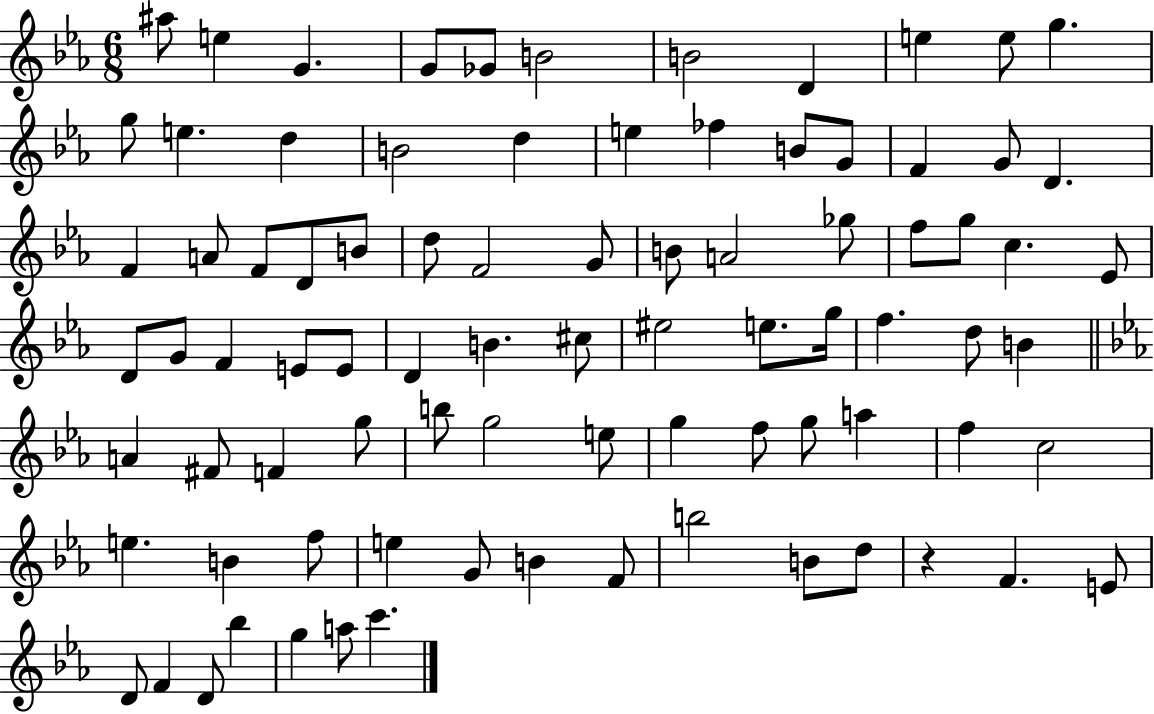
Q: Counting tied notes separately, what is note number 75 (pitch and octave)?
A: D5